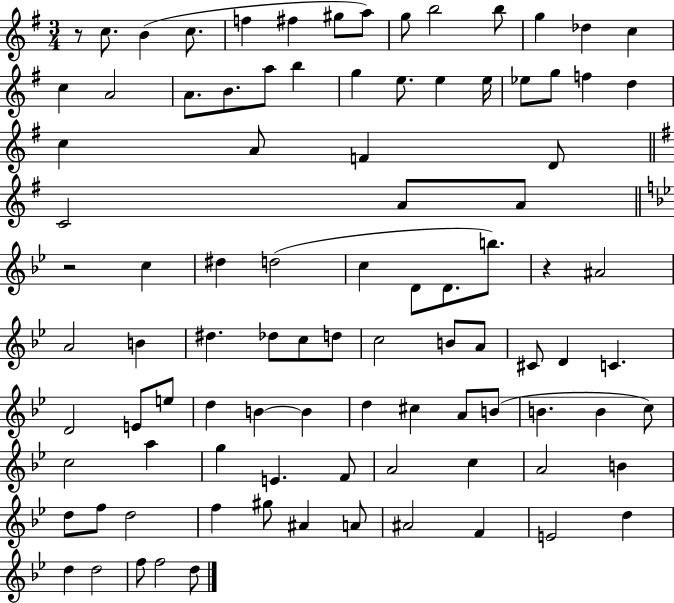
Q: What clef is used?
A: treble